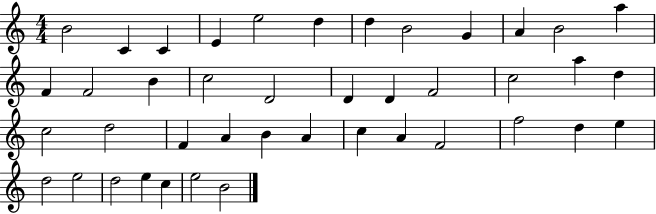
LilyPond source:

{
  \clef treble
  \numericTimeSignature
  \time 4/4
  \key c \major
  b'2 c'4 c'4 | e'4 e''2 d''4 | d''4 b'2 g'4 | a'4 b'2 a''4 | \break f'4 f'2 b'4 | c''2 d'2 | d'4 d'4 f'2 | c''2 a''4 d''4 | \break c''2 d''2 | f'4 a'4 b'4 a'4 | c''4 a'4 f'2 | f''2 d''4 e''4 | \break d''2 e''2 | d''2 e''4 c''4 | e''2 b'2 | \bar "|."
}